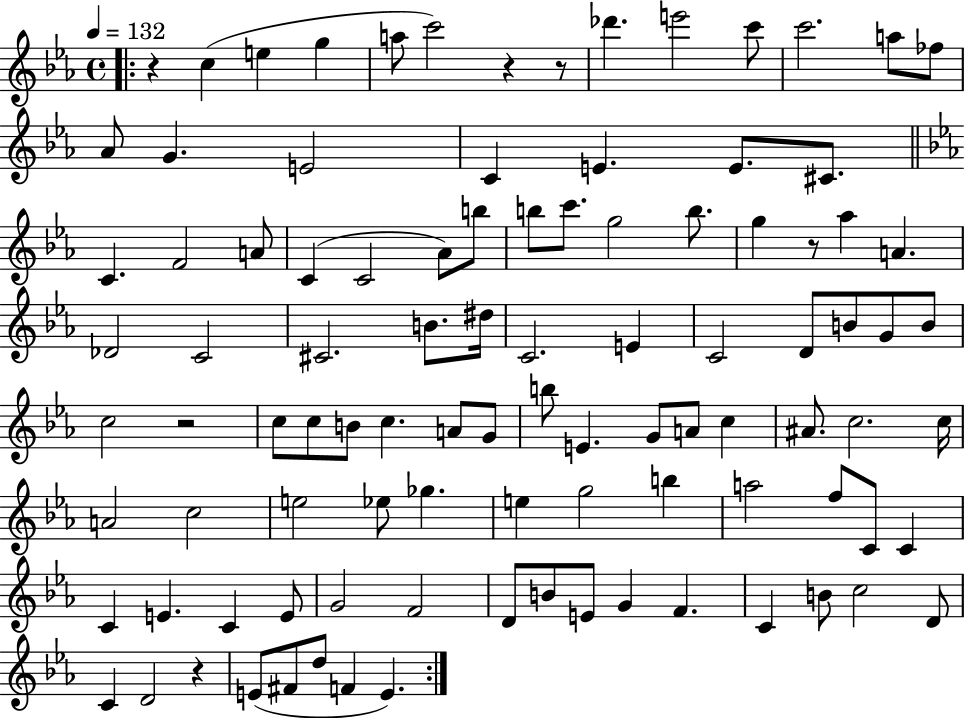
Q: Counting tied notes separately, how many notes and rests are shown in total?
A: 99